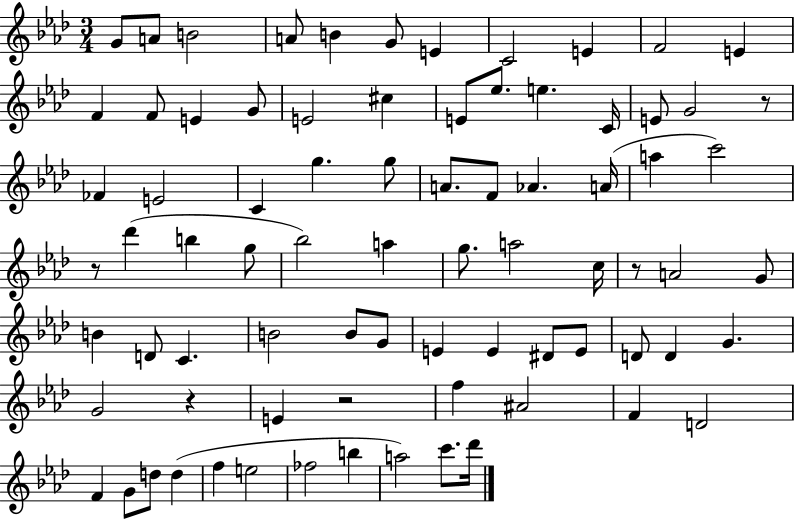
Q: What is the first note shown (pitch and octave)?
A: G4